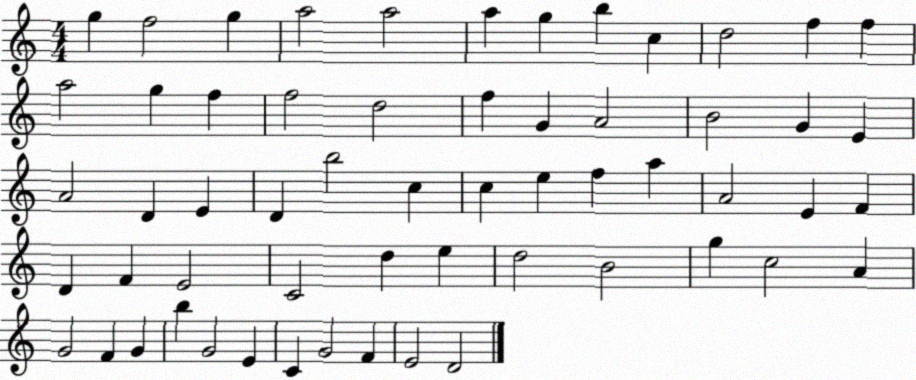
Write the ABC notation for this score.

X:1
T:
M:4/4
L:1/8
K:C
g2 f4 g2 | a4 a4 | a2 g2 b2 c2 | d4 f2 f2 |
a4 g2 f2 | f4 d4 | f2 G2 A4 | B4 G2 E2 |
A4 D2 E2 | D2 b4 c2 | c2 e2 f2 a2 | A4 E2 F2 |
D2 F2 E4 | C4 d2 e2 | d4 B4 | g2 c4 A2 |
G4 F2 G2 | b2 G4 E2 | C2 G4 F2 | E4 D4 |]